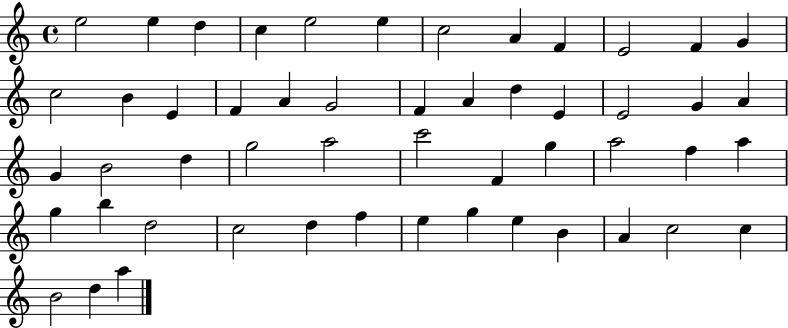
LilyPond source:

{
  \clef treble
  \time 4/4
  \defaultTimeSignature
  \key c \major
  e''2 e''4 d''4 | c''4 e''2 e''4 | c''2 a'4 f'4 | e'2 f'4 g'4 | \break c''2 b'4 e'4 | f'4 a'4 g'2 | f'4 a'4 d''4 e'4 | e'2 g'4 a'4 | \break g'4 b'2 d''4 | g''2 a''2 | c'''2 f'4 g''4 | a''2 f''4 a''4 | \break g''4 b''4 d''2 | c''2 d''4 f''4 | e''4 g''4 e''4 b'4 | a'4 c''2 c''4 | \break b'2 d''4 a''4 | \bar "|."
}